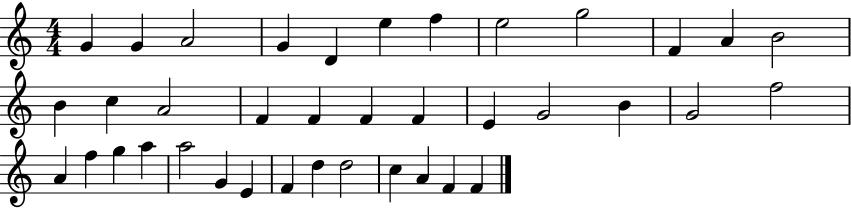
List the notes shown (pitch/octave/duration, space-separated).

G4/q G4/q A4/h G4/q D4/q E5/q F5/q E5/h G5/h F4/q A4/q B4/h B4/q C5/q A4/h F4/q F4/q F4/q F4/q E4/q G4/h B4/q G4/h F5/h A4/q F5/q G5/q A5/q A5/h G4/q E4/q F4/q D5/q D5/h C5/q A4/q F4/q F4/q